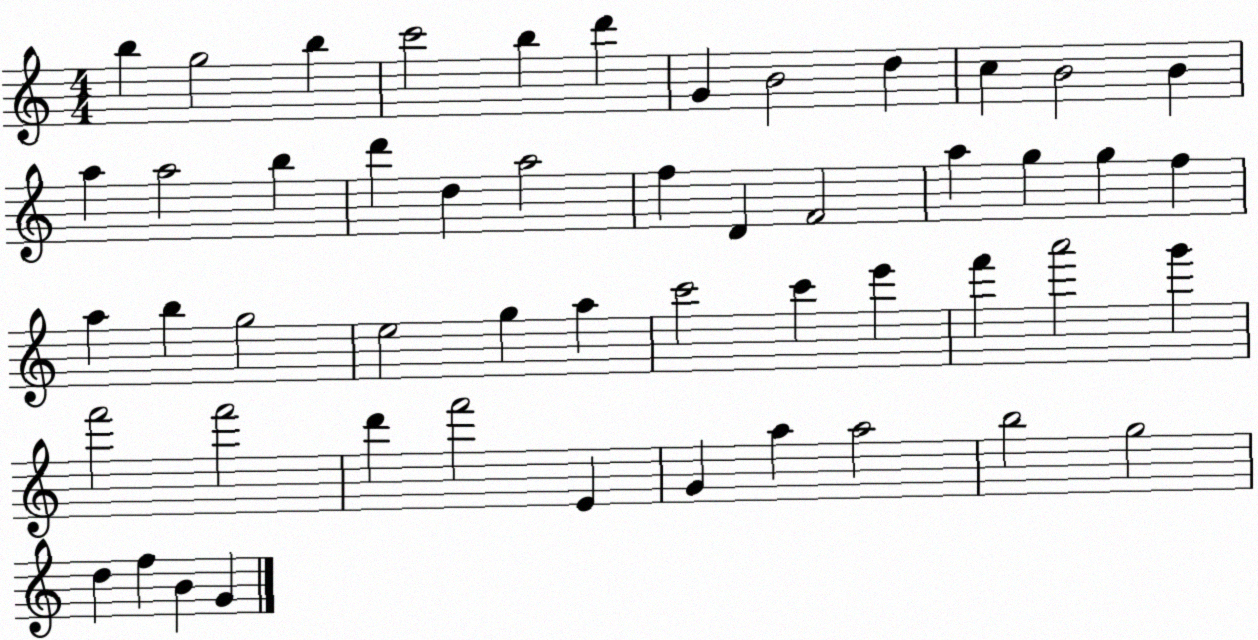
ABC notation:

X:1
T:
M:4/4
L:1/8
K:C
b2 g4 b2 | c'4 b2 d'2 | G2 B4 d2 | c2 B4 B2 |
a2 a4 b2 | d'2 d2 a4 | f2 D2 F4 | a2 g2 g2 f2 |
a2 b2 g4 | e4 g2 a2 | c'4 c'2 e'2 | f'2 a'4 g'2 |
f'4 f'4 | d'2 f'4 E2 | G2 a2 a4 | b4 g4 |
d2 f2 B2 G2 |]